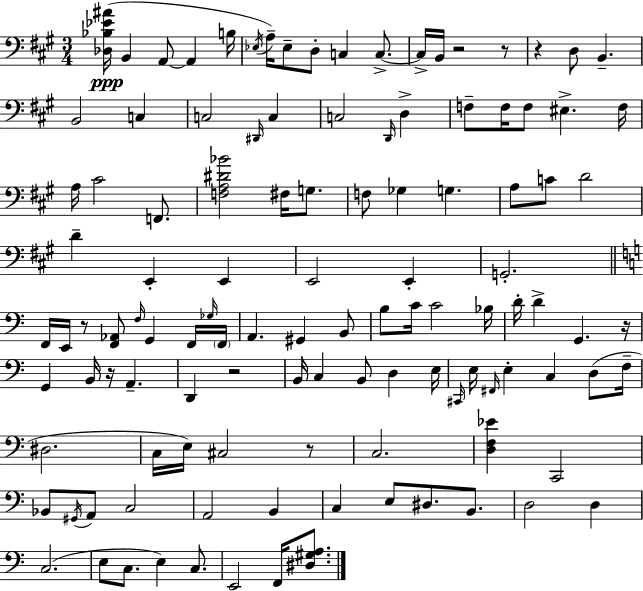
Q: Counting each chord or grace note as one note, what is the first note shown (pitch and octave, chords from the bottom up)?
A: [Db3,Bb3,Eb4,A#4]